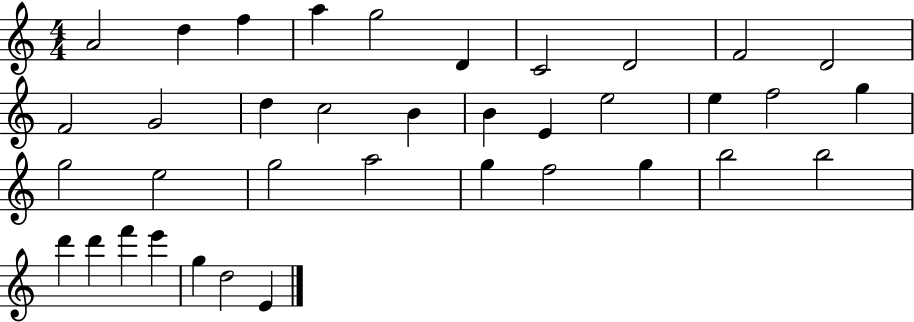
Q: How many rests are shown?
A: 0